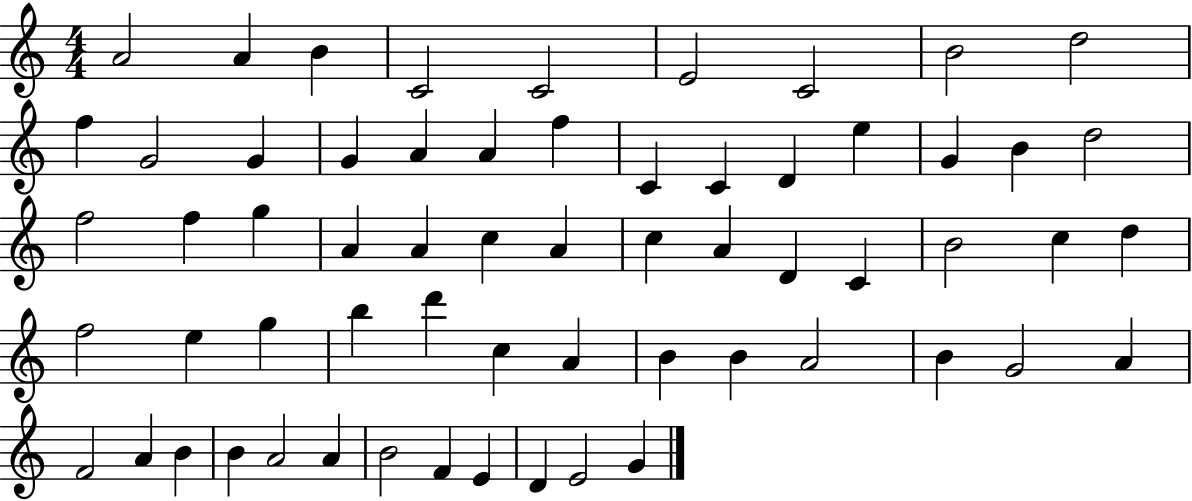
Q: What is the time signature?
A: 4/4